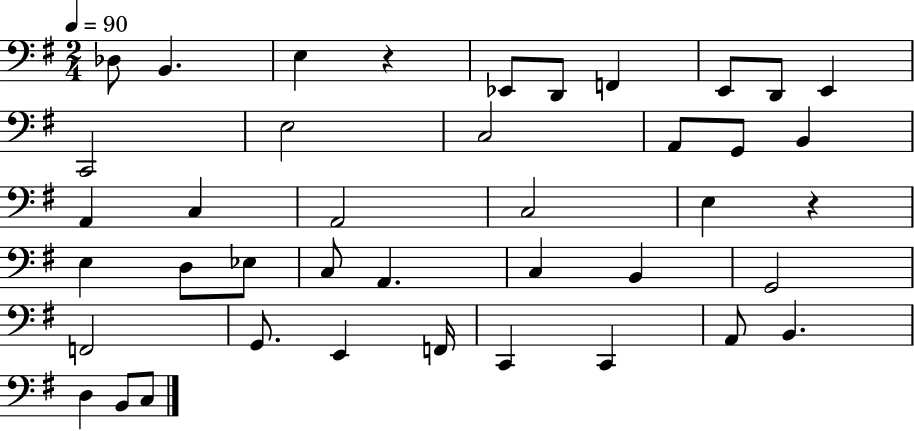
Db3/e B2/q. E3/q R/q Eb2/e D2/e F2/q E2/e D2/e E2/q C2/h E3/h C3/h A2/e G2/e B2/q A2/q C3/q A2/h C3/h E3/q R/q E3/q D3/e Eb3/e C3/e A2/q. C3/q B2/q G2/h F2/h G2/e. E2/q F2/s C2/q C2/q A2/e B2/q. D3/q B2/e C3/e